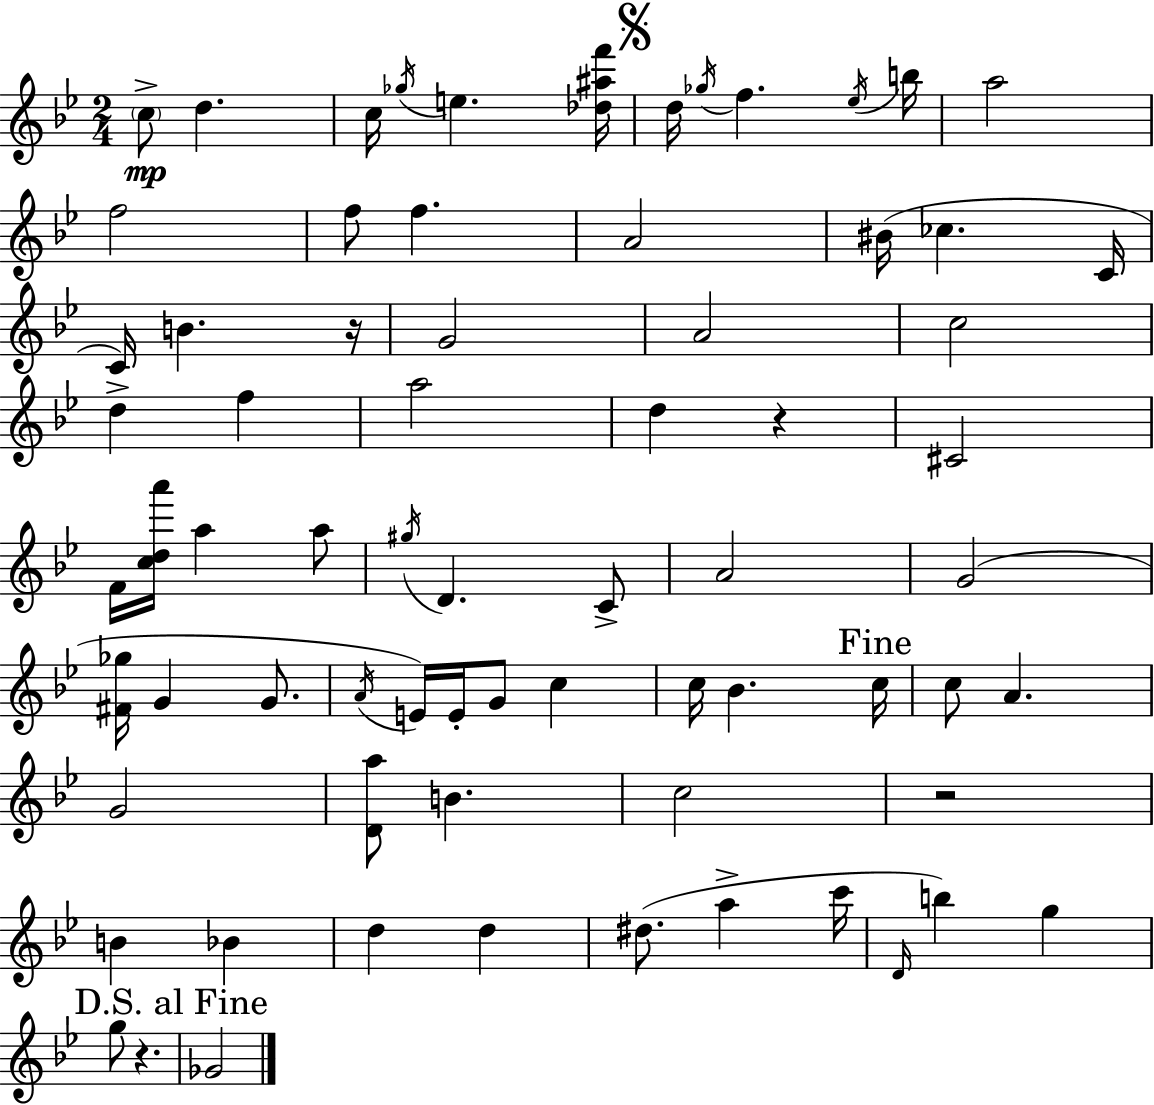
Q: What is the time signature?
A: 2/4